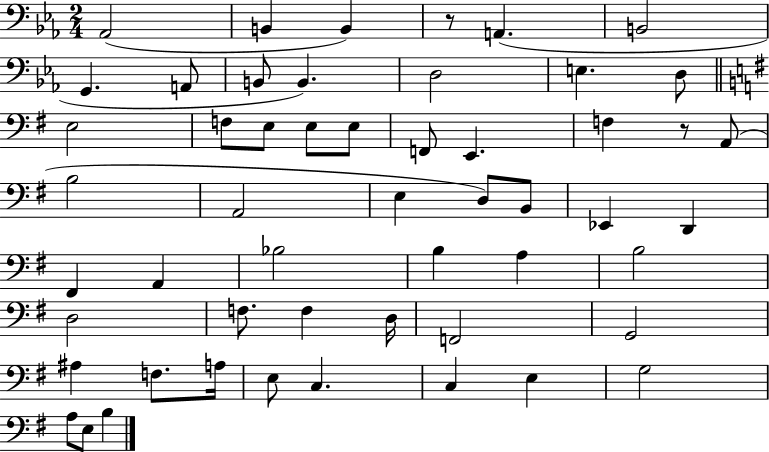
X:1
T:
M:2/4
L:1/8
K:Eb clef=bass
(A,,4 | =B,,2 =B,,2) | z (=A,,3 | =B,,4 |
G,,3 =A,, | =B,, =B,,3) | D,4 | =E,3 D, ||
K:G clef=bass
E,4 | =F, E, E, E, | =F,, E,,3 | =F,2 z (A,, |
B,4 | A,,4 | E,2 D,) B,, | _E,,2 D,,2 |
F,,2 A,,2 | _B,4 | B,2 A,2 | B,4 |
D,4 | =F,3/2 =F,2 D,/2 | =F,,4 | G,,4 |
^A,2 =F,3/2 =A,/2 | E, C,3 | C,2 E,2 | G,4 |
A, E, B,2 |]